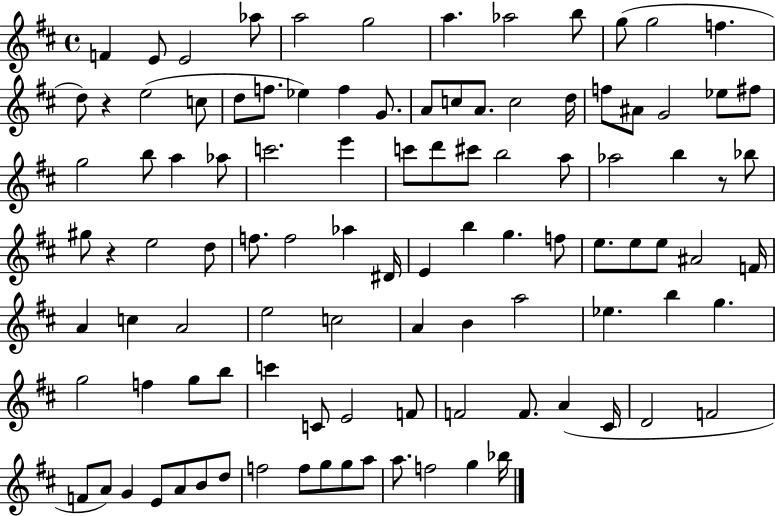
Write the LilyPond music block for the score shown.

{
  \clef treble
  \time 4/4
  \defaultTimeSignature
  \key d \major
  f'4 e'8 e'2 aes''8 | a''2 g''2 | a''4. aes''2 b''8 | g''8( g''2 f''4. | \break d''8) r4 e''2( c''8 | d''8 f''8. ees''4) f''4 g'8. | a'8 c''8 a'8. c''2 d''16 | f''8 ais'8 g'2 ees''8 fis''8 | \break g''2 b''8 a''4 aes''8 | c'''2. e'''4 | c'''8 d'''8 cis'''8 b''2 a''8 | aes''2 b''4 r8 bes''8 | \break gis''8 r4 e''2 d''8 | f''8. f''2 aes''4 dis'16 | e'4 b''4 g''4. f''8 | e''8. e''8 e''8 ais'2 f'16 | \break a'4 c''4 a'2 | e''2 c''2 | a'4 b'4 a''2 | ees''4. b''4 g''4. | \break g''2 f''4 g''8 b''8 | c'''4 c'8 e'2 f'8 | f'2 f'8. a'4( cis'16 | d'2 f'2 | \break f'8 a'8) g'4 e'8 a'8 b'8 d''8 | f''2 f''8 g''8 g''8 a''8 | a''8. f''2 g''4 bes''16 | \bar "|."
}